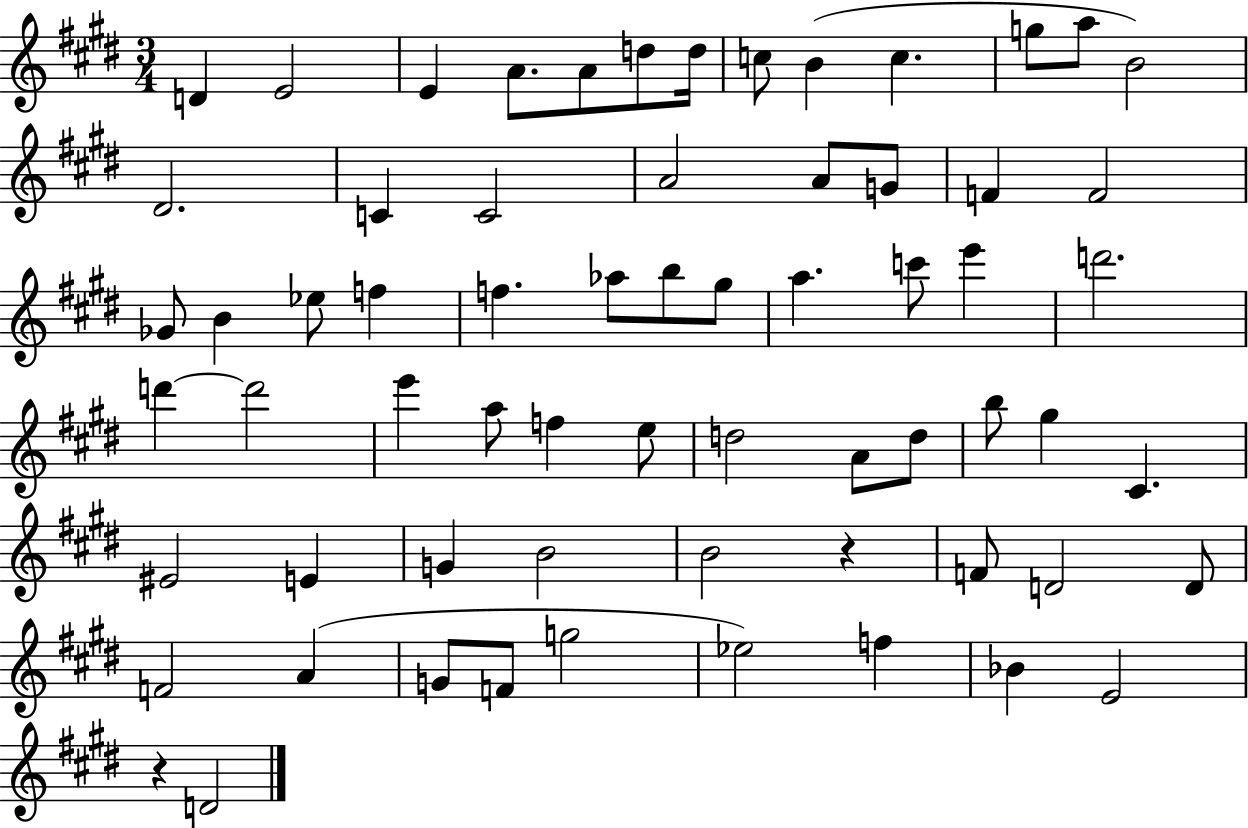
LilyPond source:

{
  \clef treble
  \numericTimeSignature
  \time 3/4
  \key e \major
  d'4 e'2 | e'4 a'8. a'8 d''8 d''16 | c''8 b'4( c''4. | g''8 a''8 b'2) | \break dis'2. | c'4 c'2 | a'2 a'8 g'8 | f'4 f'2 | \break ges'8 b'4 ees''8 f''4 | f''4. aes''8 b''8 gis''8 | a''4. c'''8 e'''4 | d'''2. | \break d'''4~ d'''2 | e'''4 a''8 f''4 e''8 | d''2 a'8 d''8 | b''8 gis''4 cis'4. | \break eis'2 e'4 | g'4 b'2 | b'2 r4 | f'8 d'2 d'8 | \break f'2 a'4( | g'8 f'8 g''2 | ees''2) f''4 | bes'4 e'2 | \break r4 d'2 | \bar "|."
}